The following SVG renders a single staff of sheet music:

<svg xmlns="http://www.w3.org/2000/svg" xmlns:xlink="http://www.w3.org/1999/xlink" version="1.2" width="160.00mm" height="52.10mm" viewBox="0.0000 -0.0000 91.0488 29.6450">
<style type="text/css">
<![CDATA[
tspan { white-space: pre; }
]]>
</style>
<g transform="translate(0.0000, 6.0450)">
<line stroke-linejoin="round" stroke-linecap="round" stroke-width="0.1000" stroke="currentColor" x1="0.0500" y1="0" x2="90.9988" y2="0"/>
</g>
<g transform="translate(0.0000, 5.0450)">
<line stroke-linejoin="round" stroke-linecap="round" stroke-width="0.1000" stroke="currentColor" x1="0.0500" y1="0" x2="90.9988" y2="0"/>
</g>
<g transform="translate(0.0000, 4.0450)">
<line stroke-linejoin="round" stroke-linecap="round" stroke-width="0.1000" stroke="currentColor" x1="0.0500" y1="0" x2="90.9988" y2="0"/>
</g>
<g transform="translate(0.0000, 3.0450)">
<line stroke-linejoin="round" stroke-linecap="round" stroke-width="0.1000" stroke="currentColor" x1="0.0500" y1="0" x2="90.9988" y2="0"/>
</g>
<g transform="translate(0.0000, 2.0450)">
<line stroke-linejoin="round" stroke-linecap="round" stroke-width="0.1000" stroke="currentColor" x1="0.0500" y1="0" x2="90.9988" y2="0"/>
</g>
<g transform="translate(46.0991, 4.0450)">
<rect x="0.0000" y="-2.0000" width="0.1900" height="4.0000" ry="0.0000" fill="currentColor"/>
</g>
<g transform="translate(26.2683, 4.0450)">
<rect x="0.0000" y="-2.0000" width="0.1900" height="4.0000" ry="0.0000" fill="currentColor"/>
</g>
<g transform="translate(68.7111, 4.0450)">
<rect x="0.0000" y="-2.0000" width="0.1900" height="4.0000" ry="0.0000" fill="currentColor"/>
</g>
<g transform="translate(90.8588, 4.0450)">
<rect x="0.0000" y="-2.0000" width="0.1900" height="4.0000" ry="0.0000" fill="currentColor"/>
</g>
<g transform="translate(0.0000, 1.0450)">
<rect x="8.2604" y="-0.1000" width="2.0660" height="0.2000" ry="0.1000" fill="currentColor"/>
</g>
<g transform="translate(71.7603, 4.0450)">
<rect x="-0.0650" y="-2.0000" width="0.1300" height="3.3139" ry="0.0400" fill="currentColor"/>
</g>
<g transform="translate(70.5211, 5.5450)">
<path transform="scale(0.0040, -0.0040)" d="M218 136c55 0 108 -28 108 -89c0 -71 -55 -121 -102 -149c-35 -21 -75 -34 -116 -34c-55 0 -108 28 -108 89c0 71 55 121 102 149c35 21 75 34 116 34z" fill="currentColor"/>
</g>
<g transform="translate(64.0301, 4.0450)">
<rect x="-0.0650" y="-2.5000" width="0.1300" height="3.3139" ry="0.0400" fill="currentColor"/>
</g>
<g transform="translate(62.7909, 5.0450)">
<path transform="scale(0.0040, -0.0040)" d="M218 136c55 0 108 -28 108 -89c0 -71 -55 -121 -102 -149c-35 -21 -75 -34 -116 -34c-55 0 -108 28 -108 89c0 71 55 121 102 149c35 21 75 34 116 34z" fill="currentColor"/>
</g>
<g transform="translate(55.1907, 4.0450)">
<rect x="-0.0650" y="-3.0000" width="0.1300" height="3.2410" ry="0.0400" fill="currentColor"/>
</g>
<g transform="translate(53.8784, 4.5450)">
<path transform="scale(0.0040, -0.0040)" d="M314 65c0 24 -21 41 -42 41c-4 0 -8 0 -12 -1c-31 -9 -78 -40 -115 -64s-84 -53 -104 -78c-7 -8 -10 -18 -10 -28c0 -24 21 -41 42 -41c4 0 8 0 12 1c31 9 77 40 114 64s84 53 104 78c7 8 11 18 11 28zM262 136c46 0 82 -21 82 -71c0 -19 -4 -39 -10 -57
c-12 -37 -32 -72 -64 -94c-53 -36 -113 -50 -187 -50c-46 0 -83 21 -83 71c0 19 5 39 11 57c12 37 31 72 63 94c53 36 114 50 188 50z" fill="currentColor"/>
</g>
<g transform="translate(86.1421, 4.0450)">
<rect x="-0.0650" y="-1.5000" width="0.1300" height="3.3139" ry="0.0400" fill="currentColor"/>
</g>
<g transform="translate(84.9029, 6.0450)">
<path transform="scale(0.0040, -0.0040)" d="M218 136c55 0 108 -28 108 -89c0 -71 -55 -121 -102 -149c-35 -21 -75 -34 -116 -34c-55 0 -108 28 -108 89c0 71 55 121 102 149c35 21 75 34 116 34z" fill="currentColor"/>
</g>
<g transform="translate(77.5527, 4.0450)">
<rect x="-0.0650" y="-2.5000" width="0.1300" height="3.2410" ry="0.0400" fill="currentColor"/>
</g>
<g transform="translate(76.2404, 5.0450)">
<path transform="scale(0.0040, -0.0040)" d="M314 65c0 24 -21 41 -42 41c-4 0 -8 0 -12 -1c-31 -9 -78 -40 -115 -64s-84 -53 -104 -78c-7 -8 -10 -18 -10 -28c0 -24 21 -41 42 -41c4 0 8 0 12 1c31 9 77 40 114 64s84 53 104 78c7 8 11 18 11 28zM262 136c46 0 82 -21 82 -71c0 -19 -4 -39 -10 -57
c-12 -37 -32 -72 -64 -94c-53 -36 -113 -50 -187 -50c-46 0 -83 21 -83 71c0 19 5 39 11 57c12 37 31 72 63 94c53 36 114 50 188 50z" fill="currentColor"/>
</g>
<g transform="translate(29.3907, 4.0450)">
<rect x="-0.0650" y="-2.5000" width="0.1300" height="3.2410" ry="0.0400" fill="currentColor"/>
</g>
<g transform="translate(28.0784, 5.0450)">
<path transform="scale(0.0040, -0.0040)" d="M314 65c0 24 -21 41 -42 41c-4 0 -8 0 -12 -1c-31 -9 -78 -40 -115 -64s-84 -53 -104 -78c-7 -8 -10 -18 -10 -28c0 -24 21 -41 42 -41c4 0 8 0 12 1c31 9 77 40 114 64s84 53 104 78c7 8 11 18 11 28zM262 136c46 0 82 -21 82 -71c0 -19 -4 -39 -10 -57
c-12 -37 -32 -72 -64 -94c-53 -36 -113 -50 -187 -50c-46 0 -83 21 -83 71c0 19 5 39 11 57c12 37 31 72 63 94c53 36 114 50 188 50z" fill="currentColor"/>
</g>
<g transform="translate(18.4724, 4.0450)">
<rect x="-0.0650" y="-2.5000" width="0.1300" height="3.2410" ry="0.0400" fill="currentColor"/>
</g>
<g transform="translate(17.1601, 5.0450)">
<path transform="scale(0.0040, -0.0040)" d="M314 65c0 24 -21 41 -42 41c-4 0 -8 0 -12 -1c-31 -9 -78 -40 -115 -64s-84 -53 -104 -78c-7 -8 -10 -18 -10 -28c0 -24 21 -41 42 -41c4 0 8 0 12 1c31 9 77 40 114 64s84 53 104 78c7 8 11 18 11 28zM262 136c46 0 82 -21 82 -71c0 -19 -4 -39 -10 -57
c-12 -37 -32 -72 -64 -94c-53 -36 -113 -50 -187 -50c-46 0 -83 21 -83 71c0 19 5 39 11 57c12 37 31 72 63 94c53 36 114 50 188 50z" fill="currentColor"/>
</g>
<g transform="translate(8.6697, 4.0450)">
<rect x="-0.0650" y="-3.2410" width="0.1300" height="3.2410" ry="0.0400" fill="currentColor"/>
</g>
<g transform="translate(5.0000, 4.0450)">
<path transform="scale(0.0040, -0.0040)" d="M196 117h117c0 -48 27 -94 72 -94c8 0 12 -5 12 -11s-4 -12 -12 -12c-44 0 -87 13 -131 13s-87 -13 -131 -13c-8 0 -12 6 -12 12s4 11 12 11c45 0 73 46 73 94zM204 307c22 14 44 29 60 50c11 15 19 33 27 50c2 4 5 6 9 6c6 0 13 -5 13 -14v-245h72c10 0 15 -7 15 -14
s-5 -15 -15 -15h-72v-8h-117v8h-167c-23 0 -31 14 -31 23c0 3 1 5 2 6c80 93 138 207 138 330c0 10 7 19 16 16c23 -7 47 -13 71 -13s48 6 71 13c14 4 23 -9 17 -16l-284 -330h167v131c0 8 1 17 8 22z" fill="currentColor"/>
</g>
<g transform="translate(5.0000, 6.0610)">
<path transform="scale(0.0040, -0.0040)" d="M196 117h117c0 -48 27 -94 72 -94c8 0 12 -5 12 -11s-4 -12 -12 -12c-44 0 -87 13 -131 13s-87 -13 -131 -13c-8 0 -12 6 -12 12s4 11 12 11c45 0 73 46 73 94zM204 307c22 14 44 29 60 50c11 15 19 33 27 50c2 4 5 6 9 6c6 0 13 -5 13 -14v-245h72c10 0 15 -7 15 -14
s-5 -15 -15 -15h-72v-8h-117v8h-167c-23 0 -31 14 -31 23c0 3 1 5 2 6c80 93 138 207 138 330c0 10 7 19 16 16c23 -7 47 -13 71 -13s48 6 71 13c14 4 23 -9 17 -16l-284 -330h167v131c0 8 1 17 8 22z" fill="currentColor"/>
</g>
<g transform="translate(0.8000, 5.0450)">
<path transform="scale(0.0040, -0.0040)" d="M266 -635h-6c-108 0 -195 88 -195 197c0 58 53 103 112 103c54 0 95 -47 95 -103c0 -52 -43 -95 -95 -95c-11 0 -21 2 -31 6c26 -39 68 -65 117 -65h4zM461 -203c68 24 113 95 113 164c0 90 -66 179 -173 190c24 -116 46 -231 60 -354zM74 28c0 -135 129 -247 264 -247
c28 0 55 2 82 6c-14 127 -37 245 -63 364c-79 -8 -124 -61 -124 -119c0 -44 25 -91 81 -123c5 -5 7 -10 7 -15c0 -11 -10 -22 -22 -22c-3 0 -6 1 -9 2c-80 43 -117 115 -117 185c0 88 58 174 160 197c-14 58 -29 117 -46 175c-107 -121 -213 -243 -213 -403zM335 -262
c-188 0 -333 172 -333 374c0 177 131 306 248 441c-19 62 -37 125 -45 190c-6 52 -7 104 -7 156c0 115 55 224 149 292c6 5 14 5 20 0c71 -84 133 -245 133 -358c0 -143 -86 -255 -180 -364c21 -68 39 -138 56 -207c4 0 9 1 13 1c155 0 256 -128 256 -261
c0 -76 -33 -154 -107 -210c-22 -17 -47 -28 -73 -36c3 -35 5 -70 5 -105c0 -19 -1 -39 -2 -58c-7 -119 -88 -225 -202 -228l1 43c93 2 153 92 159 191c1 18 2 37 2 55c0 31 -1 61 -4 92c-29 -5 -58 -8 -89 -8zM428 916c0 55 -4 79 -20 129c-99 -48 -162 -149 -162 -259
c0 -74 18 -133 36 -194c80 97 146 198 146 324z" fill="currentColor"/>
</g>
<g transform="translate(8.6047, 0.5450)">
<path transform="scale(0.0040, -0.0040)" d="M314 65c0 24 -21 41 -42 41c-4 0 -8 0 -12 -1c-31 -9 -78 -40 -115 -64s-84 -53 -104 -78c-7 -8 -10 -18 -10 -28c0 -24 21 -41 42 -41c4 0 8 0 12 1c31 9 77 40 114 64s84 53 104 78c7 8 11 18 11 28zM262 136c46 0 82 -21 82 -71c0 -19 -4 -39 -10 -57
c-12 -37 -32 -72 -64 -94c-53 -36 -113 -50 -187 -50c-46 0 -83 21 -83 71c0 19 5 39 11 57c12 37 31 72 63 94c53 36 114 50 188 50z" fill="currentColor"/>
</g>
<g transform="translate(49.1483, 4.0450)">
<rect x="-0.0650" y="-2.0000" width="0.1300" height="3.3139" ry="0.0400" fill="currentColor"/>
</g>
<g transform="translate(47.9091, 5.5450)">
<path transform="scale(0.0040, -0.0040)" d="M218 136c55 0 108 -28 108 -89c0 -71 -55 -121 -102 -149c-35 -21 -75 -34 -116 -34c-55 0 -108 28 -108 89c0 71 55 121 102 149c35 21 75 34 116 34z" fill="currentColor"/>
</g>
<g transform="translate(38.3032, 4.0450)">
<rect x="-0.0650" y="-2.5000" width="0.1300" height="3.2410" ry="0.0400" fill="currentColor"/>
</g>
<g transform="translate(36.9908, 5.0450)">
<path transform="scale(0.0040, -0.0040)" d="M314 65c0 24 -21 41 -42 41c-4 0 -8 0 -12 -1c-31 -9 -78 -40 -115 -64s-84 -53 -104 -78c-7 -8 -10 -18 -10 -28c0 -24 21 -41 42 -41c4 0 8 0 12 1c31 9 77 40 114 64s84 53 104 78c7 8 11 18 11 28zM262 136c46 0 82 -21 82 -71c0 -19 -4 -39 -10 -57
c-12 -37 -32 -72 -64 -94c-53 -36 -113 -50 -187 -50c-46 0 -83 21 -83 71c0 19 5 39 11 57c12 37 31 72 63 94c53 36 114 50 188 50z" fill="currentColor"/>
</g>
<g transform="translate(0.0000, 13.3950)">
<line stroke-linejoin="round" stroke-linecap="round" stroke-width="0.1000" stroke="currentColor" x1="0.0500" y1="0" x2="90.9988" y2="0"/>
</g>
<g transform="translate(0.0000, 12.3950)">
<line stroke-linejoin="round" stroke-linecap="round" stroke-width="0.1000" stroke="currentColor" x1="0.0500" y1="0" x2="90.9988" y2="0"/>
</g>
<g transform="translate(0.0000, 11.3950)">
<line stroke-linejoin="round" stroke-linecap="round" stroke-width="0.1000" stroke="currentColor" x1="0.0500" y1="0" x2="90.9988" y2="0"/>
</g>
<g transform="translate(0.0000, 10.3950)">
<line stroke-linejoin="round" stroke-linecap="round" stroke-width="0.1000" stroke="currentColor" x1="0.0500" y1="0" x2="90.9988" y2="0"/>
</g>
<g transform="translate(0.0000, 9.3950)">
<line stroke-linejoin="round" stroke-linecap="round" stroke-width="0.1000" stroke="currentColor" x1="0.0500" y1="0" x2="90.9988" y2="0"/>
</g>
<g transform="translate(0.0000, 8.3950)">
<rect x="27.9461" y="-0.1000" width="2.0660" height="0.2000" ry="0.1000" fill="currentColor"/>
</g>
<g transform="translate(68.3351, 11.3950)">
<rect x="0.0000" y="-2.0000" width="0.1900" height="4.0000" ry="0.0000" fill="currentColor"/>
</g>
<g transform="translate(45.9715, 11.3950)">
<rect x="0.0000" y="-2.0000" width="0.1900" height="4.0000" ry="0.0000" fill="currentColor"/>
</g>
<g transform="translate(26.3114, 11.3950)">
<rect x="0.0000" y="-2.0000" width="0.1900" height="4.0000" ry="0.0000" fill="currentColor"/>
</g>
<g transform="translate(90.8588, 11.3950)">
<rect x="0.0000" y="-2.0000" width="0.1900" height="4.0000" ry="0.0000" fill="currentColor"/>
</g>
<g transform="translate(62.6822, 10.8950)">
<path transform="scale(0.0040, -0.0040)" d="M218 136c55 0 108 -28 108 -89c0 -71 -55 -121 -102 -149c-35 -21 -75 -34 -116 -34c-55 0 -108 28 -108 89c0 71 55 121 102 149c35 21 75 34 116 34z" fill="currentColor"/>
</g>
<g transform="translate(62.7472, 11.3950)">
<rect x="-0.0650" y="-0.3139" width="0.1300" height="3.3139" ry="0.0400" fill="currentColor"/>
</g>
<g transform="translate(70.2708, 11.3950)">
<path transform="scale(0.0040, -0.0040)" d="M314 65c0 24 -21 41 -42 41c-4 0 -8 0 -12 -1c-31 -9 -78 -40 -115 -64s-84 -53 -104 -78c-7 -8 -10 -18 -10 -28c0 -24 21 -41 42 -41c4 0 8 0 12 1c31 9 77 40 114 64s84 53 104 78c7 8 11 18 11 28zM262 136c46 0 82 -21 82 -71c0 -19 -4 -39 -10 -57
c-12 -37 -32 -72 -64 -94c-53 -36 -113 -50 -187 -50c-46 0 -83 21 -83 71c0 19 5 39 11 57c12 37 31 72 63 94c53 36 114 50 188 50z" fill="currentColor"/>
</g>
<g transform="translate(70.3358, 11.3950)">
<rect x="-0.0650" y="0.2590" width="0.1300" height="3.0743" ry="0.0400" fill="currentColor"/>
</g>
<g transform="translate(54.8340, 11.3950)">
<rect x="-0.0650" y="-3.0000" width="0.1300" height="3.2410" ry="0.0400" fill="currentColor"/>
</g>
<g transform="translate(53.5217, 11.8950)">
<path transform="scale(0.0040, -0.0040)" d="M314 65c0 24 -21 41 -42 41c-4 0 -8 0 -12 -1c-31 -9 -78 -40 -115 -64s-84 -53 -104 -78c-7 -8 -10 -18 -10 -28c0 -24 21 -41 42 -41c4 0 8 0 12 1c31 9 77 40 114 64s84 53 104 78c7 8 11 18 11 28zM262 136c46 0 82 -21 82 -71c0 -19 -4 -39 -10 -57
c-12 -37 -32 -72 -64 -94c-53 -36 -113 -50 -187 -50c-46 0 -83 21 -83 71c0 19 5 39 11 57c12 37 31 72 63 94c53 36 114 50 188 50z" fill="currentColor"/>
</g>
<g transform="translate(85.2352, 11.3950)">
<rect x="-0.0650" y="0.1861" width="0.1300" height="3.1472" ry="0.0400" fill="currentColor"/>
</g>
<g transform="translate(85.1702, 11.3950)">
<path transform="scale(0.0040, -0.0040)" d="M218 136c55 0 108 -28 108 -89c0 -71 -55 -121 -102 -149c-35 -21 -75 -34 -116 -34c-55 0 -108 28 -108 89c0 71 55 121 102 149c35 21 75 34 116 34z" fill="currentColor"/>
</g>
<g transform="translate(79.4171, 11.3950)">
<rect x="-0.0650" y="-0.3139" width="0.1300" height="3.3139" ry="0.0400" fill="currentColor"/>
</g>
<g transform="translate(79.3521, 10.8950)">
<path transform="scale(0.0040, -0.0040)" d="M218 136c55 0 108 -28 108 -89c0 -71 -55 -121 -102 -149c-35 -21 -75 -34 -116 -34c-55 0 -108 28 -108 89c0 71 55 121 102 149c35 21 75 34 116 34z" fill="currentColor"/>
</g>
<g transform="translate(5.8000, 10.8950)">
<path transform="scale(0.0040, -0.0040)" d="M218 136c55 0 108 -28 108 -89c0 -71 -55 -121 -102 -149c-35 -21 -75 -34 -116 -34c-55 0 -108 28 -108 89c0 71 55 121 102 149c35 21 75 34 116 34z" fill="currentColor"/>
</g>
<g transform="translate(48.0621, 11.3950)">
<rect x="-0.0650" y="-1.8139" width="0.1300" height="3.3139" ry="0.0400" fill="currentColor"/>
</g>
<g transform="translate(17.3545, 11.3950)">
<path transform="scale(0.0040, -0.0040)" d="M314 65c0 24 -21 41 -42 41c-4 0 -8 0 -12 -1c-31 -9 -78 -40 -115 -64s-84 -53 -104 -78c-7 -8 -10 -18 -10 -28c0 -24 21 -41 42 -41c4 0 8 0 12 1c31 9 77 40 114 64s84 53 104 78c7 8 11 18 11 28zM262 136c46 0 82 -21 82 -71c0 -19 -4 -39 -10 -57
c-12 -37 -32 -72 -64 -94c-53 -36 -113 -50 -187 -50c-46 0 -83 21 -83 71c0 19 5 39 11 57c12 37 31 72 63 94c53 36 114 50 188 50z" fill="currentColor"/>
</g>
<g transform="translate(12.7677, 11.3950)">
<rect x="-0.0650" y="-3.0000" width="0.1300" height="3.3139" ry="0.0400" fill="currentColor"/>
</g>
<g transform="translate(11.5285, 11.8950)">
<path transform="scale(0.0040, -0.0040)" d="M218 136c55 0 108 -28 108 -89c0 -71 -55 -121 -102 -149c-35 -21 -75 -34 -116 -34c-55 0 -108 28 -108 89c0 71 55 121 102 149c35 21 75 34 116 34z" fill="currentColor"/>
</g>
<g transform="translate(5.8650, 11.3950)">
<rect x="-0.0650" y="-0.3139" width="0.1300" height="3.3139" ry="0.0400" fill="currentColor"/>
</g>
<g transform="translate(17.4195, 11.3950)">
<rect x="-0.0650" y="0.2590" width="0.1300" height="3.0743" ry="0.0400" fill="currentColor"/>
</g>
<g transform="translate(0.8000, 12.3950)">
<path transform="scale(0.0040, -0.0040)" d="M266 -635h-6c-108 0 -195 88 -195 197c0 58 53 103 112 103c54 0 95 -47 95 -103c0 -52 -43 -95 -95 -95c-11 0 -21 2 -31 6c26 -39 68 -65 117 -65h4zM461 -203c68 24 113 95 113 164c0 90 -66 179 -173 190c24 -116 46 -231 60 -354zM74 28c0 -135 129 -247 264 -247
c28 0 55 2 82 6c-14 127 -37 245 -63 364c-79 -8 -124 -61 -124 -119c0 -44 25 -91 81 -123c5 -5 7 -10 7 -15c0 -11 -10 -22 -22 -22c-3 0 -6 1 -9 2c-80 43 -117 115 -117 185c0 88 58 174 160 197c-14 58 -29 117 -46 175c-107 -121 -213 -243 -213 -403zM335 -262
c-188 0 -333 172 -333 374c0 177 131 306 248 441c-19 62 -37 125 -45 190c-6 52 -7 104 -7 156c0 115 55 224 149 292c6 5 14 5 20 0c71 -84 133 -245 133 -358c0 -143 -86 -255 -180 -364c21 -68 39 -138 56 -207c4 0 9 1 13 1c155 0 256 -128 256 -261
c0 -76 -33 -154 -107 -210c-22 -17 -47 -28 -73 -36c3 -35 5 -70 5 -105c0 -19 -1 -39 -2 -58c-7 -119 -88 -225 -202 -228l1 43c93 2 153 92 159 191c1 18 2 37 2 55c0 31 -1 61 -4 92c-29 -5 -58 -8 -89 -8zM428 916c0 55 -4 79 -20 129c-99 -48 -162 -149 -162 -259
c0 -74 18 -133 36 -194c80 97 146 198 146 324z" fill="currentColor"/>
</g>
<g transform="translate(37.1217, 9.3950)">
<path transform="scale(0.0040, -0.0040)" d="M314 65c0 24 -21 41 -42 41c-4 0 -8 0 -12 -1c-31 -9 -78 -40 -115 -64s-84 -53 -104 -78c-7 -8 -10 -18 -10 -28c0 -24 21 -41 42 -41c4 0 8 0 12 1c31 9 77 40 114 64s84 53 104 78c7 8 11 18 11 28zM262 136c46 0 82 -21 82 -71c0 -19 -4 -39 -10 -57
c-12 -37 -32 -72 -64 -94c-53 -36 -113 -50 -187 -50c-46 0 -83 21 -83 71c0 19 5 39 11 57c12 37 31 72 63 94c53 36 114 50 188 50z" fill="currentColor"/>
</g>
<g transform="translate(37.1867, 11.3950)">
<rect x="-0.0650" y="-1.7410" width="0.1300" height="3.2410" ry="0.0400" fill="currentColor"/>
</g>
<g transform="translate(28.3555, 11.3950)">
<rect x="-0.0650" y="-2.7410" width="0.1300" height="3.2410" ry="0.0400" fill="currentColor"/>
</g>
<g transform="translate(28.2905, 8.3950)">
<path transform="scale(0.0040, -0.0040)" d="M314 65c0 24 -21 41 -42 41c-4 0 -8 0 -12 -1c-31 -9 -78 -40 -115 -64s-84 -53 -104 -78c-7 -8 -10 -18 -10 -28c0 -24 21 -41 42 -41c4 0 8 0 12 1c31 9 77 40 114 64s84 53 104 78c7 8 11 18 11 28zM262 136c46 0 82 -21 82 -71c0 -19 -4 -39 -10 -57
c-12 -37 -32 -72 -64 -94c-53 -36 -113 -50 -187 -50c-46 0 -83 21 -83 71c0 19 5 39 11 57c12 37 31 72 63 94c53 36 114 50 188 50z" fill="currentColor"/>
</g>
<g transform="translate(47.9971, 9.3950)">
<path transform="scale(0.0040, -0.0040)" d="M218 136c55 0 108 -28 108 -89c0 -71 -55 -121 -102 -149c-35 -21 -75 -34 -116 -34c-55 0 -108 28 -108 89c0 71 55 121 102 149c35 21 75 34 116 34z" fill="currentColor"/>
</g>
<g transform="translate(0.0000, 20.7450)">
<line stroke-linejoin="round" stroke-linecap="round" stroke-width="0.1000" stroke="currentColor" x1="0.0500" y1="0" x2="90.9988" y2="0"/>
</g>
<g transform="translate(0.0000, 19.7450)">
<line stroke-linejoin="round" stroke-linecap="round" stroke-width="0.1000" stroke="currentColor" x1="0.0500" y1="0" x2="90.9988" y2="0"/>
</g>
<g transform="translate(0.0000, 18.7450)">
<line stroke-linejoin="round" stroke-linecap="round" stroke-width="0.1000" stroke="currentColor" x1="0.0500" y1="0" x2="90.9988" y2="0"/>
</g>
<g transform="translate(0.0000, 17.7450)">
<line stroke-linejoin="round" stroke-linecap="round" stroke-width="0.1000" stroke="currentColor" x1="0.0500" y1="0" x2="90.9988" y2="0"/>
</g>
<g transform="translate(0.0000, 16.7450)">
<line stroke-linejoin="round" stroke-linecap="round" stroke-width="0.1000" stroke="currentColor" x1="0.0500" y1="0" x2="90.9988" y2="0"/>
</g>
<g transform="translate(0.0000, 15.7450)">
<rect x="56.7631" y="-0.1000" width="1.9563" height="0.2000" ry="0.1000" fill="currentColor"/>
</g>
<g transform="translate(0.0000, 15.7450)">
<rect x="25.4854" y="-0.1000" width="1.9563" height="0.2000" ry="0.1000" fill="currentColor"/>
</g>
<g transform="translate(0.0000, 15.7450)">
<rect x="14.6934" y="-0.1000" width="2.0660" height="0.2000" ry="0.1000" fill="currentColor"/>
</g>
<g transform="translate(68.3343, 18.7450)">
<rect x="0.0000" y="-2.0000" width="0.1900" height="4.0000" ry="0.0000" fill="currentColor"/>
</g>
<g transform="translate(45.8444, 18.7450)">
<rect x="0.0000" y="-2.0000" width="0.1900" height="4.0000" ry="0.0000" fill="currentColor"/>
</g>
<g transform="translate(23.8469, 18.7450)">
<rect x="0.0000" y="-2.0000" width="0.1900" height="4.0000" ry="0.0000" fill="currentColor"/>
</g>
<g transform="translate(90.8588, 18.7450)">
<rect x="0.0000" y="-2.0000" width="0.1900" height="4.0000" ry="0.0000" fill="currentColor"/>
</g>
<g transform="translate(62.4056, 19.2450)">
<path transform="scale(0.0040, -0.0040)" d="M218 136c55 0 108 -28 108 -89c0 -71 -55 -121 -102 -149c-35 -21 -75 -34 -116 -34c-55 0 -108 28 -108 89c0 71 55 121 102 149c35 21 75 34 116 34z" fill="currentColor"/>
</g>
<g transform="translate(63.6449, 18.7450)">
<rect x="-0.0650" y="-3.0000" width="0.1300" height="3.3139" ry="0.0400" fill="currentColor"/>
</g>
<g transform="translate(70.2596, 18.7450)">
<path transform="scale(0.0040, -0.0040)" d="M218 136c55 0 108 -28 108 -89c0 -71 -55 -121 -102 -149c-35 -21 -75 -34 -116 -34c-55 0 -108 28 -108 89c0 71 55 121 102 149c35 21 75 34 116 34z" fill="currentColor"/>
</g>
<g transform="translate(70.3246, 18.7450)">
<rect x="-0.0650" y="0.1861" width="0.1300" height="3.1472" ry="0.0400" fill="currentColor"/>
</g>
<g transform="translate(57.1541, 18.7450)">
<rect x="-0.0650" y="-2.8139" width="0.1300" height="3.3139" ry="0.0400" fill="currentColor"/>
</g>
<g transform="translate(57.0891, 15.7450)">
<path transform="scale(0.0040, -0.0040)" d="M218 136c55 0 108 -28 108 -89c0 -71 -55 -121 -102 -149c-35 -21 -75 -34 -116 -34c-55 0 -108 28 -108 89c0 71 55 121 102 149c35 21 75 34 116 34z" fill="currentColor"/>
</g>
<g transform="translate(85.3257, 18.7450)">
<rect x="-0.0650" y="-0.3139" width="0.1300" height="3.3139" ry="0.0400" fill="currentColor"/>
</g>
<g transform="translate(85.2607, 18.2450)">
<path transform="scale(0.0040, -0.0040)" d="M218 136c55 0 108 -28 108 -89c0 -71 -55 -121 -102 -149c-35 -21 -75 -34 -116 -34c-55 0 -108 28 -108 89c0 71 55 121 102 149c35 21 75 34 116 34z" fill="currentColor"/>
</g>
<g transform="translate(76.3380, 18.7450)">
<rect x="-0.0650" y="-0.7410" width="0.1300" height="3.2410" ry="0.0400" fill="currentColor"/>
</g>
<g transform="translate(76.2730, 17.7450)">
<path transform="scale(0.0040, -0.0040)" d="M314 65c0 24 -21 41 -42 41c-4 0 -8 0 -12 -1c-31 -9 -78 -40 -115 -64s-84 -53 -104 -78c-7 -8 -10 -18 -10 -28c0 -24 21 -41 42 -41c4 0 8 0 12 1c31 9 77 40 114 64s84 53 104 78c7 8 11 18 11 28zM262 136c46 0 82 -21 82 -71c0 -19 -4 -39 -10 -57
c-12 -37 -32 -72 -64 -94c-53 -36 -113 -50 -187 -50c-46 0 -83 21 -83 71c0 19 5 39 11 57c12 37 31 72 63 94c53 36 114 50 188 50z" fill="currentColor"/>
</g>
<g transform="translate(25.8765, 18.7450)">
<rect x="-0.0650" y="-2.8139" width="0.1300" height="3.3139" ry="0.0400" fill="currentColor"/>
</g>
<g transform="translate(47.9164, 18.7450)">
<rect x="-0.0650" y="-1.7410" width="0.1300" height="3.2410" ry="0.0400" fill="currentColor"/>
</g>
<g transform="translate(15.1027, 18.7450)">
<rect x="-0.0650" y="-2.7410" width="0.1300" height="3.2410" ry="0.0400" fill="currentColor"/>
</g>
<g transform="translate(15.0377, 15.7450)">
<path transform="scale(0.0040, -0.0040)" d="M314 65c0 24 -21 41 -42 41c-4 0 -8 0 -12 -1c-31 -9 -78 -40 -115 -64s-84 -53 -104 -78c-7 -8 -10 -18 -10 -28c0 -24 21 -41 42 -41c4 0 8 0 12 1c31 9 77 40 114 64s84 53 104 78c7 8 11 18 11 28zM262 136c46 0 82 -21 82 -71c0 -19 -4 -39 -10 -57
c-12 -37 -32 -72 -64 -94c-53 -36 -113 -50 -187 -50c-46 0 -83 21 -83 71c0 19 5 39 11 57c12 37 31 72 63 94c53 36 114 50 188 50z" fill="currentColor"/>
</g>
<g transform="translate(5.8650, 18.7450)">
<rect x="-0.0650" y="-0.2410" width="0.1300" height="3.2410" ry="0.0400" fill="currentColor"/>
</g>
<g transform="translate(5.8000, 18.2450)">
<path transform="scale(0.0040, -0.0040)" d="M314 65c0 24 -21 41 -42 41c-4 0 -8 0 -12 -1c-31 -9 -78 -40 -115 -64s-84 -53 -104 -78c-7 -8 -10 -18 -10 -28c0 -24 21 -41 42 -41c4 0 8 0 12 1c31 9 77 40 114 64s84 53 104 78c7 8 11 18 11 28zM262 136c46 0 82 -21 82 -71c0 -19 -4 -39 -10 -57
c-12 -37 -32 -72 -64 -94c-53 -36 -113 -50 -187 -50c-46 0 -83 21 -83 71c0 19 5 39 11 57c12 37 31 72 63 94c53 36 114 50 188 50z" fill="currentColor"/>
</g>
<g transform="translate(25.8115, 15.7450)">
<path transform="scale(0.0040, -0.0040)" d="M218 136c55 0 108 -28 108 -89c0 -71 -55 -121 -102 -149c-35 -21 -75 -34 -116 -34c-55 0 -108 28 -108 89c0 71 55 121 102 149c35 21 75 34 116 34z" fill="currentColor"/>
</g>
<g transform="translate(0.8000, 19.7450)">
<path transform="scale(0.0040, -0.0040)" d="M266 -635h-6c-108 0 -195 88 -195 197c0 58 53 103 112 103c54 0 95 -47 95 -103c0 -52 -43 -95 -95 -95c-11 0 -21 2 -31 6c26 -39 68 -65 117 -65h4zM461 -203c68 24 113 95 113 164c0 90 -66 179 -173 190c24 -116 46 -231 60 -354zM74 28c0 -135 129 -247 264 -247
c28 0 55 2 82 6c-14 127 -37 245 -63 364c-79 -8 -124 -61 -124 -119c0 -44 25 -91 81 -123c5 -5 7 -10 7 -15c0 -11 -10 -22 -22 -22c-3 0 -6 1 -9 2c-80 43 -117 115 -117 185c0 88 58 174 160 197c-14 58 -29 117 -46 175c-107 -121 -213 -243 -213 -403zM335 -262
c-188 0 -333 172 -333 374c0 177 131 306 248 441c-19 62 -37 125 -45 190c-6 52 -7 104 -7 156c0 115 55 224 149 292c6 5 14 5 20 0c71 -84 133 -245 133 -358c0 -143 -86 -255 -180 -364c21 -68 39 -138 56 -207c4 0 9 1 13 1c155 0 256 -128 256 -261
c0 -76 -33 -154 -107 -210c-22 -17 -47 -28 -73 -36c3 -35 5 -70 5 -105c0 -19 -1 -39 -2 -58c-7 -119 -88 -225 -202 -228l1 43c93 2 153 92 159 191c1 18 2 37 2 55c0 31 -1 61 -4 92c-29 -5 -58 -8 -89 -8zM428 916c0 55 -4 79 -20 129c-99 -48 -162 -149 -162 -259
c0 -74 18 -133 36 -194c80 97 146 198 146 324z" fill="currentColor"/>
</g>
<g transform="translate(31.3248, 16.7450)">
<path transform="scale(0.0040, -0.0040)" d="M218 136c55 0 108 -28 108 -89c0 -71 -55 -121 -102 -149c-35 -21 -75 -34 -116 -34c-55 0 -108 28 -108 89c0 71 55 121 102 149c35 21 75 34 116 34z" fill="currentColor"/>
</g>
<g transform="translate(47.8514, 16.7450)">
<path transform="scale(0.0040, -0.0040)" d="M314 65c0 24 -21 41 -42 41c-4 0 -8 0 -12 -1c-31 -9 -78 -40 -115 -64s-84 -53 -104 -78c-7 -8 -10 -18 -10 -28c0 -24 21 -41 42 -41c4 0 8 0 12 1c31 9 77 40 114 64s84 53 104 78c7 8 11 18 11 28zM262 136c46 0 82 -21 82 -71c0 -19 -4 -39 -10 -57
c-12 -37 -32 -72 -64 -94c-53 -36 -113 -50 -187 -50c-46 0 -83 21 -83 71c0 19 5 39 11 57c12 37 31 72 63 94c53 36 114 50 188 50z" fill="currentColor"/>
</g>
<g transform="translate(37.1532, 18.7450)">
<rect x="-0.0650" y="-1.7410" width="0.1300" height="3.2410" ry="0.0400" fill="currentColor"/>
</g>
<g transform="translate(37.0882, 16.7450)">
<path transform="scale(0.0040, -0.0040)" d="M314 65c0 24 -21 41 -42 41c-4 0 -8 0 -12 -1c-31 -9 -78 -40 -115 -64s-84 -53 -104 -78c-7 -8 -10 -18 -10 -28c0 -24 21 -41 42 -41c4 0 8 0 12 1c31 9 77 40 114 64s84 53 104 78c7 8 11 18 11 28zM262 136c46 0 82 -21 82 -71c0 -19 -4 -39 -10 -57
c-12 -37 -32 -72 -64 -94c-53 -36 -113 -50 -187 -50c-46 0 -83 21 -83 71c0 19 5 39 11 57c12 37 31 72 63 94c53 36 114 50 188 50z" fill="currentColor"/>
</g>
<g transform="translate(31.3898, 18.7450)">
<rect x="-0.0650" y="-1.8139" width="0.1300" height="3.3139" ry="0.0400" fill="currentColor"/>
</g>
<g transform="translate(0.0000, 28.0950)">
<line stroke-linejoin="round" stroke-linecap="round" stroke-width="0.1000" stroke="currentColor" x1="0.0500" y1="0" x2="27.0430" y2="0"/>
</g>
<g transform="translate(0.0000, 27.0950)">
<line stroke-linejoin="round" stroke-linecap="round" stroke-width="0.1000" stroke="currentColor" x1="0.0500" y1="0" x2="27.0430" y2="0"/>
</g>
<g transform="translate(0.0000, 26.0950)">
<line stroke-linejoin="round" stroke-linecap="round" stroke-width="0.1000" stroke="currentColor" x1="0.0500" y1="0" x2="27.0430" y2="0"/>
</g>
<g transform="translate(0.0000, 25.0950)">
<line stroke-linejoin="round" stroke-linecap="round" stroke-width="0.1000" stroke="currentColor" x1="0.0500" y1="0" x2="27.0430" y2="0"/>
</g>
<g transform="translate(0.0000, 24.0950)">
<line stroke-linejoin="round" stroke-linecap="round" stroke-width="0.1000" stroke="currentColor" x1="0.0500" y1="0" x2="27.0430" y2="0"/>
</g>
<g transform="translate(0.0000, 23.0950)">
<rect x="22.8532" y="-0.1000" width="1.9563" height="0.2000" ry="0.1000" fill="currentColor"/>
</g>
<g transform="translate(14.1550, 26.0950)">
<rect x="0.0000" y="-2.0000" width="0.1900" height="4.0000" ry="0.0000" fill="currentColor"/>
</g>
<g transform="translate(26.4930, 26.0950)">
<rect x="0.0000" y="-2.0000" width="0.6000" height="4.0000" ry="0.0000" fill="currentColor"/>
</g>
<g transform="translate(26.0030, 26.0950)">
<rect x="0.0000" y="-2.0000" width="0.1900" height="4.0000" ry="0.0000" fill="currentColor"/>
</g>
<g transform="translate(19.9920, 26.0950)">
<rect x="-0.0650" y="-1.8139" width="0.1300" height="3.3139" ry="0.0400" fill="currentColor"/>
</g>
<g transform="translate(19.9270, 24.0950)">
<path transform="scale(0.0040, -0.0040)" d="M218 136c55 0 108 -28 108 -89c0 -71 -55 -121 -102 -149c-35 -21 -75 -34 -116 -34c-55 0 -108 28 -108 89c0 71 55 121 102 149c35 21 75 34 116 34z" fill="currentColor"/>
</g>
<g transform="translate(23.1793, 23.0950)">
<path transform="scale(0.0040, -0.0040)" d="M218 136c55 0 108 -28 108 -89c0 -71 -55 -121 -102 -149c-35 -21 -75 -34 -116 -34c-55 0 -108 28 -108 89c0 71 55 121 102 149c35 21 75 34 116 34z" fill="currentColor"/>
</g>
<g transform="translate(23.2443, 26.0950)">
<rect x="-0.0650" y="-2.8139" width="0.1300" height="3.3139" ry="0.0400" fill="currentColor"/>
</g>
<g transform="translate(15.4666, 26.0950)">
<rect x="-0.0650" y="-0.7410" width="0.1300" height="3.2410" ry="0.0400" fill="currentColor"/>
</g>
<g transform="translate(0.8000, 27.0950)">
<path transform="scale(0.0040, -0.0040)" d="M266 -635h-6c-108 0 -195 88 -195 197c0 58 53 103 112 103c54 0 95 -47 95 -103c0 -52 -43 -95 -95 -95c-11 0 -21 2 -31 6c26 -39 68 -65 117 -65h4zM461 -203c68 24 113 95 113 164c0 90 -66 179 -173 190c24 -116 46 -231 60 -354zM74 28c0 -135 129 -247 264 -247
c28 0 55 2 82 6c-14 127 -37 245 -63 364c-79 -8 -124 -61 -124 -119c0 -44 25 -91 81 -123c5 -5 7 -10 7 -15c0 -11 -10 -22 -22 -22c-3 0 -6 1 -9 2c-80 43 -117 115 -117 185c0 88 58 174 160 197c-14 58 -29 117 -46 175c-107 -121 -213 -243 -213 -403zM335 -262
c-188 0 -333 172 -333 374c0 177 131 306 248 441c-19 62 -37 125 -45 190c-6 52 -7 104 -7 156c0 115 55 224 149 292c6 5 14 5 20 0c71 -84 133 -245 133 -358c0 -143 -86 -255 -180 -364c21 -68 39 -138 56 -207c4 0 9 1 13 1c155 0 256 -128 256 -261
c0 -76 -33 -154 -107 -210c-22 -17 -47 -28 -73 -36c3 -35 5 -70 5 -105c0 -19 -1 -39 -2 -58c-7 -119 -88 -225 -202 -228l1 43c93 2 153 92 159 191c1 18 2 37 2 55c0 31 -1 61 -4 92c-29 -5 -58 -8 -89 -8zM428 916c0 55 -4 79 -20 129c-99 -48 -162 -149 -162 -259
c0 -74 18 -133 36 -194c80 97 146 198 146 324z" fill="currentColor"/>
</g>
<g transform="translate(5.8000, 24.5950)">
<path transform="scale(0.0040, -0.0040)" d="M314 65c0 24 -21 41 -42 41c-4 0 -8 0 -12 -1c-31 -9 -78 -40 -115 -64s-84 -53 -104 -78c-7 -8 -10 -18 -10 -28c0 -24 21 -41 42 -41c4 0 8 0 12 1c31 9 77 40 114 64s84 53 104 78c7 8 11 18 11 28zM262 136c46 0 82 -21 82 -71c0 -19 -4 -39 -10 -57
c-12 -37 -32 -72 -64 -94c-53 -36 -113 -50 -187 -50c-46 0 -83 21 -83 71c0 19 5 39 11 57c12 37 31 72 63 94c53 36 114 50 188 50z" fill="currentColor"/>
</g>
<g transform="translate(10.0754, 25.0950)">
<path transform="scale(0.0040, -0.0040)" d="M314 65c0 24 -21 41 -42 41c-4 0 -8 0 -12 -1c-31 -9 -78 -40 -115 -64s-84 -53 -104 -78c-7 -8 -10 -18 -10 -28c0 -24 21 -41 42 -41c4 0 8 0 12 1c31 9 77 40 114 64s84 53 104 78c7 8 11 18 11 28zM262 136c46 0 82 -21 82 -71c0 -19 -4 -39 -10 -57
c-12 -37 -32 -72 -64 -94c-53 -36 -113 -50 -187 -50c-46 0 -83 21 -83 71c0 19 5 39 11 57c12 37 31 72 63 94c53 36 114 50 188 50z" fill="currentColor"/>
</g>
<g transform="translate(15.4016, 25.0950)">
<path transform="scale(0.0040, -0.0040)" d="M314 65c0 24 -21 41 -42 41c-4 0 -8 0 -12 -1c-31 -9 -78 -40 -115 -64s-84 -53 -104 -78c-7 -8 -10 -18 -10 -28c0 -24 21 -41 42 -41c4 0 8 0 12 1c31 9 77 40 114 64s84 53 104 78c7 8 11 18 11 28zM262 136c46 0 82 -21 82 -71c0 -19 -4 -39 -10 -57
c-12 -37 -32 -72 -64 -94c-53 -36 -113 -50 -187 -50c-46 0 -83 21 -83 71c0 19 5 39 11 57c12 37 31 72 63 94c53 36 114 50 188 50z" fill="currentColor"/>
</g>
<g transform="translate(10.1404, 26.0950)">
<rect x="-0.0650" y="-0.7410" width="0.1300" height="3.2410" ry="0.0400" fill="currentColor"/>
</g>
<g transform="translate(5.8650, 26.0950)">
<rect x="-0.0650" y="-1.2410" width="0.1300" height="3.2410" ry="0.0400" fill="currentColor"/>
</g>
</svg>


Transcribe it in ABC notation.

X:1
T:
M:4/4
L:1/8
K:C
b4 G4 | G4 G4 | F2 A4 G2 | F2 G4 E2 |
c2 A2 B4 | a4 f4 | f2 A4 c2 | B4 c2 B2 |
c4 a4 | a2 f2 f4 | f4 a2 A2 | B2 d4 c2 |
e4 d4 | d4 f2 a2 |]